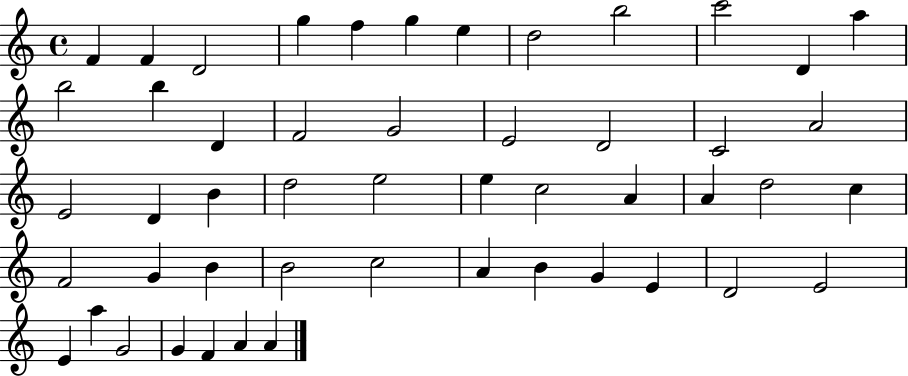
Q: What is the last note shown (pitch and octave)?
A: A4